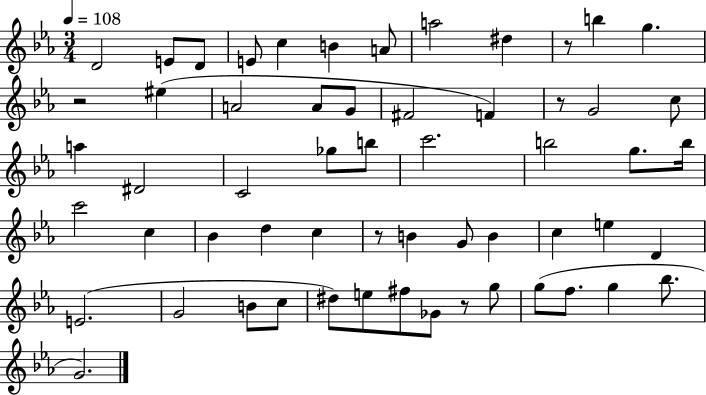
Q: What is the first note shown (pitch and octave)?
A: D4